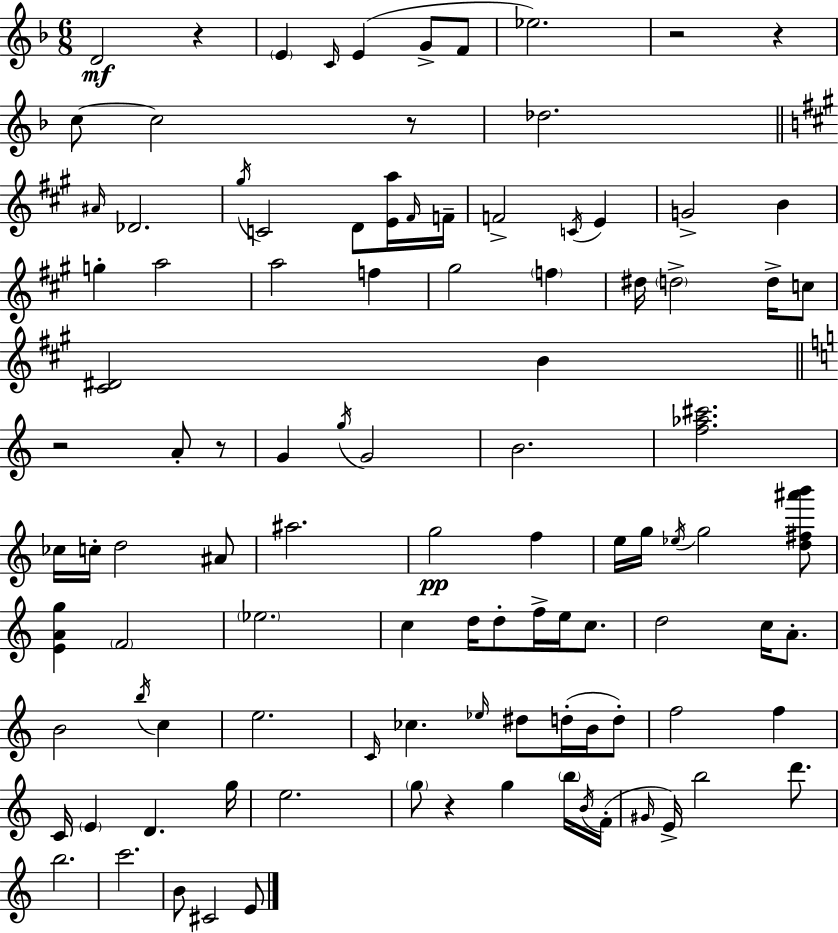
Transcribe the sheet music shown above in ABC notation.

X:1
T:
M:6/8
L:1/8
K:Dm
!mf!D4 z2 | E2 {C/2} (E2 !accent!G F | _e6) | z4 z2 |
c- c4 z | _d6 ||
K:A
{^A/2} _D6 | {/g/2} =C4 D [Ea]/2 {F/2} !tenuto!=F/2 | !accent!=F4 {/=C/2} E2 | !accent!=G4 B2 |
.=g2 a4 | a4 =f2 | g4 =f2 | ^d/2 !accent!=d4 !accent!=d/2 =c |
[C^D]4 B2 ||
K:Am
z4 .A z | G2 {/g/2} G4 | B6 | [f_a^c']6 |
_c/2 .=c/2 d4 ^A | ^a6 | !pp!g4 f2 | e/2 g/2 {/_e/2} g4 [d^f^a'b'] |
[EAg]2 F4 | _e6 | c2 d/2 .d !accent!f/2 e/2 c3/2 | d4 c/2 .A3/2 |
B4 {/b/2} c2 | e6 | {C/2} _c3 {_e/2} ^d (.=d/2 B/2 .=d) | f4 f2 |
C/2 E2 D3 g/2 | e6 | g z2 g2 b/2 {/B/2} (.F/2 | {^G/2} !accent!E/2) b4 d'3/2 |
b6 | c'6 | B ^C4 E |]